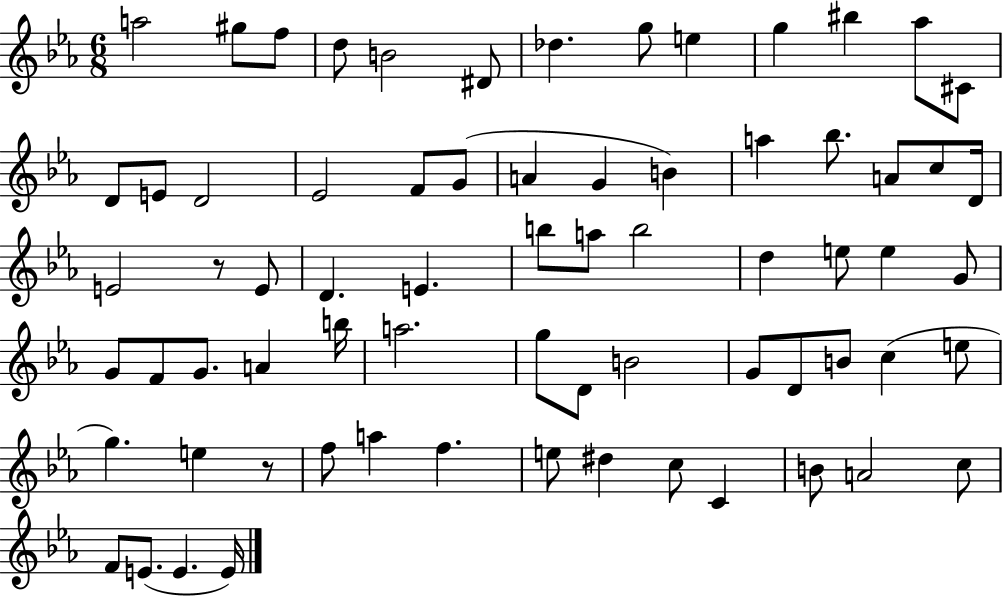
{
  \clef treble
  \numericTimeSignature
  \time 6/8
  \key ees \major
  a''2 gis''8 f''8 | d''8 b'2 dis'8 | des''4. g''8 e''4 | g''4 bis''4 aes''8 cis'8 | \break d'8 e'8 d'2 | ees'2 f'8 g'8( | a'4 g'4 b'4) | a''4 bes''8. a'8 c''8 d'16 | \break e'2 r8 e'8 | d'4. e'4. | b''8 a''8 b''2 | d''4 e''8 e''4 g'8 | \break g'8 f'8 g'8. a'4 b''16 | a''2. | g''8 d'8 b'2 | g'8 d'8 b'8 c''4( e''8 | \break g''4.) e''4 r8 | f''8 a''4 f''4. | e''8 dis''4 c''8 c'4 | b'8 a'2 c''8 | \break f'8 e'8.( e'4. e'16) | \bar "|."
}